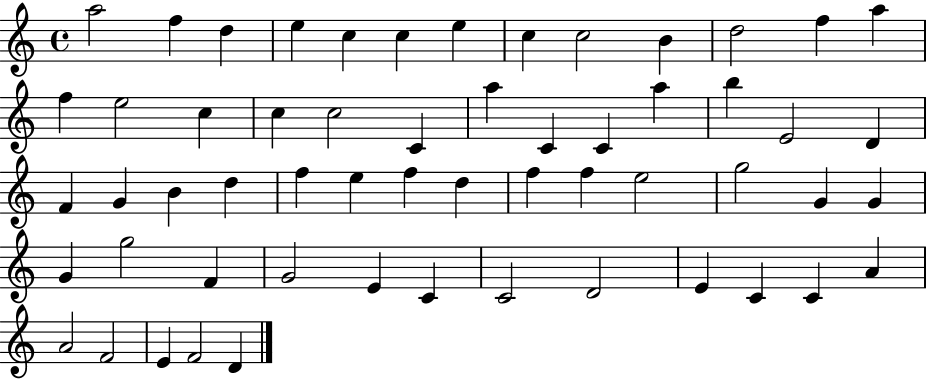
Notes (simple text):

A5/h F5/q D5/q E5/q C5/q C5/q E5/q C5/q C5/h B4/q D5/h F5/q A5/q F5/q E5/h C5/q C5/q C5/h C4/q A5/q C4/q C4/q A5/q B5/q E4/h D4/q F4/q G4/q B4/q D5/q F5/q E5/q F5/q D5/q F5/q F5/q E5/h G5/h G4/q G4/q G4/q G5/h F4/q G4/h E4/q C4/q C4/h D4/h E4/q C4/q C4/q A4/q A4/h F4/h E4/q F4/h D4/q